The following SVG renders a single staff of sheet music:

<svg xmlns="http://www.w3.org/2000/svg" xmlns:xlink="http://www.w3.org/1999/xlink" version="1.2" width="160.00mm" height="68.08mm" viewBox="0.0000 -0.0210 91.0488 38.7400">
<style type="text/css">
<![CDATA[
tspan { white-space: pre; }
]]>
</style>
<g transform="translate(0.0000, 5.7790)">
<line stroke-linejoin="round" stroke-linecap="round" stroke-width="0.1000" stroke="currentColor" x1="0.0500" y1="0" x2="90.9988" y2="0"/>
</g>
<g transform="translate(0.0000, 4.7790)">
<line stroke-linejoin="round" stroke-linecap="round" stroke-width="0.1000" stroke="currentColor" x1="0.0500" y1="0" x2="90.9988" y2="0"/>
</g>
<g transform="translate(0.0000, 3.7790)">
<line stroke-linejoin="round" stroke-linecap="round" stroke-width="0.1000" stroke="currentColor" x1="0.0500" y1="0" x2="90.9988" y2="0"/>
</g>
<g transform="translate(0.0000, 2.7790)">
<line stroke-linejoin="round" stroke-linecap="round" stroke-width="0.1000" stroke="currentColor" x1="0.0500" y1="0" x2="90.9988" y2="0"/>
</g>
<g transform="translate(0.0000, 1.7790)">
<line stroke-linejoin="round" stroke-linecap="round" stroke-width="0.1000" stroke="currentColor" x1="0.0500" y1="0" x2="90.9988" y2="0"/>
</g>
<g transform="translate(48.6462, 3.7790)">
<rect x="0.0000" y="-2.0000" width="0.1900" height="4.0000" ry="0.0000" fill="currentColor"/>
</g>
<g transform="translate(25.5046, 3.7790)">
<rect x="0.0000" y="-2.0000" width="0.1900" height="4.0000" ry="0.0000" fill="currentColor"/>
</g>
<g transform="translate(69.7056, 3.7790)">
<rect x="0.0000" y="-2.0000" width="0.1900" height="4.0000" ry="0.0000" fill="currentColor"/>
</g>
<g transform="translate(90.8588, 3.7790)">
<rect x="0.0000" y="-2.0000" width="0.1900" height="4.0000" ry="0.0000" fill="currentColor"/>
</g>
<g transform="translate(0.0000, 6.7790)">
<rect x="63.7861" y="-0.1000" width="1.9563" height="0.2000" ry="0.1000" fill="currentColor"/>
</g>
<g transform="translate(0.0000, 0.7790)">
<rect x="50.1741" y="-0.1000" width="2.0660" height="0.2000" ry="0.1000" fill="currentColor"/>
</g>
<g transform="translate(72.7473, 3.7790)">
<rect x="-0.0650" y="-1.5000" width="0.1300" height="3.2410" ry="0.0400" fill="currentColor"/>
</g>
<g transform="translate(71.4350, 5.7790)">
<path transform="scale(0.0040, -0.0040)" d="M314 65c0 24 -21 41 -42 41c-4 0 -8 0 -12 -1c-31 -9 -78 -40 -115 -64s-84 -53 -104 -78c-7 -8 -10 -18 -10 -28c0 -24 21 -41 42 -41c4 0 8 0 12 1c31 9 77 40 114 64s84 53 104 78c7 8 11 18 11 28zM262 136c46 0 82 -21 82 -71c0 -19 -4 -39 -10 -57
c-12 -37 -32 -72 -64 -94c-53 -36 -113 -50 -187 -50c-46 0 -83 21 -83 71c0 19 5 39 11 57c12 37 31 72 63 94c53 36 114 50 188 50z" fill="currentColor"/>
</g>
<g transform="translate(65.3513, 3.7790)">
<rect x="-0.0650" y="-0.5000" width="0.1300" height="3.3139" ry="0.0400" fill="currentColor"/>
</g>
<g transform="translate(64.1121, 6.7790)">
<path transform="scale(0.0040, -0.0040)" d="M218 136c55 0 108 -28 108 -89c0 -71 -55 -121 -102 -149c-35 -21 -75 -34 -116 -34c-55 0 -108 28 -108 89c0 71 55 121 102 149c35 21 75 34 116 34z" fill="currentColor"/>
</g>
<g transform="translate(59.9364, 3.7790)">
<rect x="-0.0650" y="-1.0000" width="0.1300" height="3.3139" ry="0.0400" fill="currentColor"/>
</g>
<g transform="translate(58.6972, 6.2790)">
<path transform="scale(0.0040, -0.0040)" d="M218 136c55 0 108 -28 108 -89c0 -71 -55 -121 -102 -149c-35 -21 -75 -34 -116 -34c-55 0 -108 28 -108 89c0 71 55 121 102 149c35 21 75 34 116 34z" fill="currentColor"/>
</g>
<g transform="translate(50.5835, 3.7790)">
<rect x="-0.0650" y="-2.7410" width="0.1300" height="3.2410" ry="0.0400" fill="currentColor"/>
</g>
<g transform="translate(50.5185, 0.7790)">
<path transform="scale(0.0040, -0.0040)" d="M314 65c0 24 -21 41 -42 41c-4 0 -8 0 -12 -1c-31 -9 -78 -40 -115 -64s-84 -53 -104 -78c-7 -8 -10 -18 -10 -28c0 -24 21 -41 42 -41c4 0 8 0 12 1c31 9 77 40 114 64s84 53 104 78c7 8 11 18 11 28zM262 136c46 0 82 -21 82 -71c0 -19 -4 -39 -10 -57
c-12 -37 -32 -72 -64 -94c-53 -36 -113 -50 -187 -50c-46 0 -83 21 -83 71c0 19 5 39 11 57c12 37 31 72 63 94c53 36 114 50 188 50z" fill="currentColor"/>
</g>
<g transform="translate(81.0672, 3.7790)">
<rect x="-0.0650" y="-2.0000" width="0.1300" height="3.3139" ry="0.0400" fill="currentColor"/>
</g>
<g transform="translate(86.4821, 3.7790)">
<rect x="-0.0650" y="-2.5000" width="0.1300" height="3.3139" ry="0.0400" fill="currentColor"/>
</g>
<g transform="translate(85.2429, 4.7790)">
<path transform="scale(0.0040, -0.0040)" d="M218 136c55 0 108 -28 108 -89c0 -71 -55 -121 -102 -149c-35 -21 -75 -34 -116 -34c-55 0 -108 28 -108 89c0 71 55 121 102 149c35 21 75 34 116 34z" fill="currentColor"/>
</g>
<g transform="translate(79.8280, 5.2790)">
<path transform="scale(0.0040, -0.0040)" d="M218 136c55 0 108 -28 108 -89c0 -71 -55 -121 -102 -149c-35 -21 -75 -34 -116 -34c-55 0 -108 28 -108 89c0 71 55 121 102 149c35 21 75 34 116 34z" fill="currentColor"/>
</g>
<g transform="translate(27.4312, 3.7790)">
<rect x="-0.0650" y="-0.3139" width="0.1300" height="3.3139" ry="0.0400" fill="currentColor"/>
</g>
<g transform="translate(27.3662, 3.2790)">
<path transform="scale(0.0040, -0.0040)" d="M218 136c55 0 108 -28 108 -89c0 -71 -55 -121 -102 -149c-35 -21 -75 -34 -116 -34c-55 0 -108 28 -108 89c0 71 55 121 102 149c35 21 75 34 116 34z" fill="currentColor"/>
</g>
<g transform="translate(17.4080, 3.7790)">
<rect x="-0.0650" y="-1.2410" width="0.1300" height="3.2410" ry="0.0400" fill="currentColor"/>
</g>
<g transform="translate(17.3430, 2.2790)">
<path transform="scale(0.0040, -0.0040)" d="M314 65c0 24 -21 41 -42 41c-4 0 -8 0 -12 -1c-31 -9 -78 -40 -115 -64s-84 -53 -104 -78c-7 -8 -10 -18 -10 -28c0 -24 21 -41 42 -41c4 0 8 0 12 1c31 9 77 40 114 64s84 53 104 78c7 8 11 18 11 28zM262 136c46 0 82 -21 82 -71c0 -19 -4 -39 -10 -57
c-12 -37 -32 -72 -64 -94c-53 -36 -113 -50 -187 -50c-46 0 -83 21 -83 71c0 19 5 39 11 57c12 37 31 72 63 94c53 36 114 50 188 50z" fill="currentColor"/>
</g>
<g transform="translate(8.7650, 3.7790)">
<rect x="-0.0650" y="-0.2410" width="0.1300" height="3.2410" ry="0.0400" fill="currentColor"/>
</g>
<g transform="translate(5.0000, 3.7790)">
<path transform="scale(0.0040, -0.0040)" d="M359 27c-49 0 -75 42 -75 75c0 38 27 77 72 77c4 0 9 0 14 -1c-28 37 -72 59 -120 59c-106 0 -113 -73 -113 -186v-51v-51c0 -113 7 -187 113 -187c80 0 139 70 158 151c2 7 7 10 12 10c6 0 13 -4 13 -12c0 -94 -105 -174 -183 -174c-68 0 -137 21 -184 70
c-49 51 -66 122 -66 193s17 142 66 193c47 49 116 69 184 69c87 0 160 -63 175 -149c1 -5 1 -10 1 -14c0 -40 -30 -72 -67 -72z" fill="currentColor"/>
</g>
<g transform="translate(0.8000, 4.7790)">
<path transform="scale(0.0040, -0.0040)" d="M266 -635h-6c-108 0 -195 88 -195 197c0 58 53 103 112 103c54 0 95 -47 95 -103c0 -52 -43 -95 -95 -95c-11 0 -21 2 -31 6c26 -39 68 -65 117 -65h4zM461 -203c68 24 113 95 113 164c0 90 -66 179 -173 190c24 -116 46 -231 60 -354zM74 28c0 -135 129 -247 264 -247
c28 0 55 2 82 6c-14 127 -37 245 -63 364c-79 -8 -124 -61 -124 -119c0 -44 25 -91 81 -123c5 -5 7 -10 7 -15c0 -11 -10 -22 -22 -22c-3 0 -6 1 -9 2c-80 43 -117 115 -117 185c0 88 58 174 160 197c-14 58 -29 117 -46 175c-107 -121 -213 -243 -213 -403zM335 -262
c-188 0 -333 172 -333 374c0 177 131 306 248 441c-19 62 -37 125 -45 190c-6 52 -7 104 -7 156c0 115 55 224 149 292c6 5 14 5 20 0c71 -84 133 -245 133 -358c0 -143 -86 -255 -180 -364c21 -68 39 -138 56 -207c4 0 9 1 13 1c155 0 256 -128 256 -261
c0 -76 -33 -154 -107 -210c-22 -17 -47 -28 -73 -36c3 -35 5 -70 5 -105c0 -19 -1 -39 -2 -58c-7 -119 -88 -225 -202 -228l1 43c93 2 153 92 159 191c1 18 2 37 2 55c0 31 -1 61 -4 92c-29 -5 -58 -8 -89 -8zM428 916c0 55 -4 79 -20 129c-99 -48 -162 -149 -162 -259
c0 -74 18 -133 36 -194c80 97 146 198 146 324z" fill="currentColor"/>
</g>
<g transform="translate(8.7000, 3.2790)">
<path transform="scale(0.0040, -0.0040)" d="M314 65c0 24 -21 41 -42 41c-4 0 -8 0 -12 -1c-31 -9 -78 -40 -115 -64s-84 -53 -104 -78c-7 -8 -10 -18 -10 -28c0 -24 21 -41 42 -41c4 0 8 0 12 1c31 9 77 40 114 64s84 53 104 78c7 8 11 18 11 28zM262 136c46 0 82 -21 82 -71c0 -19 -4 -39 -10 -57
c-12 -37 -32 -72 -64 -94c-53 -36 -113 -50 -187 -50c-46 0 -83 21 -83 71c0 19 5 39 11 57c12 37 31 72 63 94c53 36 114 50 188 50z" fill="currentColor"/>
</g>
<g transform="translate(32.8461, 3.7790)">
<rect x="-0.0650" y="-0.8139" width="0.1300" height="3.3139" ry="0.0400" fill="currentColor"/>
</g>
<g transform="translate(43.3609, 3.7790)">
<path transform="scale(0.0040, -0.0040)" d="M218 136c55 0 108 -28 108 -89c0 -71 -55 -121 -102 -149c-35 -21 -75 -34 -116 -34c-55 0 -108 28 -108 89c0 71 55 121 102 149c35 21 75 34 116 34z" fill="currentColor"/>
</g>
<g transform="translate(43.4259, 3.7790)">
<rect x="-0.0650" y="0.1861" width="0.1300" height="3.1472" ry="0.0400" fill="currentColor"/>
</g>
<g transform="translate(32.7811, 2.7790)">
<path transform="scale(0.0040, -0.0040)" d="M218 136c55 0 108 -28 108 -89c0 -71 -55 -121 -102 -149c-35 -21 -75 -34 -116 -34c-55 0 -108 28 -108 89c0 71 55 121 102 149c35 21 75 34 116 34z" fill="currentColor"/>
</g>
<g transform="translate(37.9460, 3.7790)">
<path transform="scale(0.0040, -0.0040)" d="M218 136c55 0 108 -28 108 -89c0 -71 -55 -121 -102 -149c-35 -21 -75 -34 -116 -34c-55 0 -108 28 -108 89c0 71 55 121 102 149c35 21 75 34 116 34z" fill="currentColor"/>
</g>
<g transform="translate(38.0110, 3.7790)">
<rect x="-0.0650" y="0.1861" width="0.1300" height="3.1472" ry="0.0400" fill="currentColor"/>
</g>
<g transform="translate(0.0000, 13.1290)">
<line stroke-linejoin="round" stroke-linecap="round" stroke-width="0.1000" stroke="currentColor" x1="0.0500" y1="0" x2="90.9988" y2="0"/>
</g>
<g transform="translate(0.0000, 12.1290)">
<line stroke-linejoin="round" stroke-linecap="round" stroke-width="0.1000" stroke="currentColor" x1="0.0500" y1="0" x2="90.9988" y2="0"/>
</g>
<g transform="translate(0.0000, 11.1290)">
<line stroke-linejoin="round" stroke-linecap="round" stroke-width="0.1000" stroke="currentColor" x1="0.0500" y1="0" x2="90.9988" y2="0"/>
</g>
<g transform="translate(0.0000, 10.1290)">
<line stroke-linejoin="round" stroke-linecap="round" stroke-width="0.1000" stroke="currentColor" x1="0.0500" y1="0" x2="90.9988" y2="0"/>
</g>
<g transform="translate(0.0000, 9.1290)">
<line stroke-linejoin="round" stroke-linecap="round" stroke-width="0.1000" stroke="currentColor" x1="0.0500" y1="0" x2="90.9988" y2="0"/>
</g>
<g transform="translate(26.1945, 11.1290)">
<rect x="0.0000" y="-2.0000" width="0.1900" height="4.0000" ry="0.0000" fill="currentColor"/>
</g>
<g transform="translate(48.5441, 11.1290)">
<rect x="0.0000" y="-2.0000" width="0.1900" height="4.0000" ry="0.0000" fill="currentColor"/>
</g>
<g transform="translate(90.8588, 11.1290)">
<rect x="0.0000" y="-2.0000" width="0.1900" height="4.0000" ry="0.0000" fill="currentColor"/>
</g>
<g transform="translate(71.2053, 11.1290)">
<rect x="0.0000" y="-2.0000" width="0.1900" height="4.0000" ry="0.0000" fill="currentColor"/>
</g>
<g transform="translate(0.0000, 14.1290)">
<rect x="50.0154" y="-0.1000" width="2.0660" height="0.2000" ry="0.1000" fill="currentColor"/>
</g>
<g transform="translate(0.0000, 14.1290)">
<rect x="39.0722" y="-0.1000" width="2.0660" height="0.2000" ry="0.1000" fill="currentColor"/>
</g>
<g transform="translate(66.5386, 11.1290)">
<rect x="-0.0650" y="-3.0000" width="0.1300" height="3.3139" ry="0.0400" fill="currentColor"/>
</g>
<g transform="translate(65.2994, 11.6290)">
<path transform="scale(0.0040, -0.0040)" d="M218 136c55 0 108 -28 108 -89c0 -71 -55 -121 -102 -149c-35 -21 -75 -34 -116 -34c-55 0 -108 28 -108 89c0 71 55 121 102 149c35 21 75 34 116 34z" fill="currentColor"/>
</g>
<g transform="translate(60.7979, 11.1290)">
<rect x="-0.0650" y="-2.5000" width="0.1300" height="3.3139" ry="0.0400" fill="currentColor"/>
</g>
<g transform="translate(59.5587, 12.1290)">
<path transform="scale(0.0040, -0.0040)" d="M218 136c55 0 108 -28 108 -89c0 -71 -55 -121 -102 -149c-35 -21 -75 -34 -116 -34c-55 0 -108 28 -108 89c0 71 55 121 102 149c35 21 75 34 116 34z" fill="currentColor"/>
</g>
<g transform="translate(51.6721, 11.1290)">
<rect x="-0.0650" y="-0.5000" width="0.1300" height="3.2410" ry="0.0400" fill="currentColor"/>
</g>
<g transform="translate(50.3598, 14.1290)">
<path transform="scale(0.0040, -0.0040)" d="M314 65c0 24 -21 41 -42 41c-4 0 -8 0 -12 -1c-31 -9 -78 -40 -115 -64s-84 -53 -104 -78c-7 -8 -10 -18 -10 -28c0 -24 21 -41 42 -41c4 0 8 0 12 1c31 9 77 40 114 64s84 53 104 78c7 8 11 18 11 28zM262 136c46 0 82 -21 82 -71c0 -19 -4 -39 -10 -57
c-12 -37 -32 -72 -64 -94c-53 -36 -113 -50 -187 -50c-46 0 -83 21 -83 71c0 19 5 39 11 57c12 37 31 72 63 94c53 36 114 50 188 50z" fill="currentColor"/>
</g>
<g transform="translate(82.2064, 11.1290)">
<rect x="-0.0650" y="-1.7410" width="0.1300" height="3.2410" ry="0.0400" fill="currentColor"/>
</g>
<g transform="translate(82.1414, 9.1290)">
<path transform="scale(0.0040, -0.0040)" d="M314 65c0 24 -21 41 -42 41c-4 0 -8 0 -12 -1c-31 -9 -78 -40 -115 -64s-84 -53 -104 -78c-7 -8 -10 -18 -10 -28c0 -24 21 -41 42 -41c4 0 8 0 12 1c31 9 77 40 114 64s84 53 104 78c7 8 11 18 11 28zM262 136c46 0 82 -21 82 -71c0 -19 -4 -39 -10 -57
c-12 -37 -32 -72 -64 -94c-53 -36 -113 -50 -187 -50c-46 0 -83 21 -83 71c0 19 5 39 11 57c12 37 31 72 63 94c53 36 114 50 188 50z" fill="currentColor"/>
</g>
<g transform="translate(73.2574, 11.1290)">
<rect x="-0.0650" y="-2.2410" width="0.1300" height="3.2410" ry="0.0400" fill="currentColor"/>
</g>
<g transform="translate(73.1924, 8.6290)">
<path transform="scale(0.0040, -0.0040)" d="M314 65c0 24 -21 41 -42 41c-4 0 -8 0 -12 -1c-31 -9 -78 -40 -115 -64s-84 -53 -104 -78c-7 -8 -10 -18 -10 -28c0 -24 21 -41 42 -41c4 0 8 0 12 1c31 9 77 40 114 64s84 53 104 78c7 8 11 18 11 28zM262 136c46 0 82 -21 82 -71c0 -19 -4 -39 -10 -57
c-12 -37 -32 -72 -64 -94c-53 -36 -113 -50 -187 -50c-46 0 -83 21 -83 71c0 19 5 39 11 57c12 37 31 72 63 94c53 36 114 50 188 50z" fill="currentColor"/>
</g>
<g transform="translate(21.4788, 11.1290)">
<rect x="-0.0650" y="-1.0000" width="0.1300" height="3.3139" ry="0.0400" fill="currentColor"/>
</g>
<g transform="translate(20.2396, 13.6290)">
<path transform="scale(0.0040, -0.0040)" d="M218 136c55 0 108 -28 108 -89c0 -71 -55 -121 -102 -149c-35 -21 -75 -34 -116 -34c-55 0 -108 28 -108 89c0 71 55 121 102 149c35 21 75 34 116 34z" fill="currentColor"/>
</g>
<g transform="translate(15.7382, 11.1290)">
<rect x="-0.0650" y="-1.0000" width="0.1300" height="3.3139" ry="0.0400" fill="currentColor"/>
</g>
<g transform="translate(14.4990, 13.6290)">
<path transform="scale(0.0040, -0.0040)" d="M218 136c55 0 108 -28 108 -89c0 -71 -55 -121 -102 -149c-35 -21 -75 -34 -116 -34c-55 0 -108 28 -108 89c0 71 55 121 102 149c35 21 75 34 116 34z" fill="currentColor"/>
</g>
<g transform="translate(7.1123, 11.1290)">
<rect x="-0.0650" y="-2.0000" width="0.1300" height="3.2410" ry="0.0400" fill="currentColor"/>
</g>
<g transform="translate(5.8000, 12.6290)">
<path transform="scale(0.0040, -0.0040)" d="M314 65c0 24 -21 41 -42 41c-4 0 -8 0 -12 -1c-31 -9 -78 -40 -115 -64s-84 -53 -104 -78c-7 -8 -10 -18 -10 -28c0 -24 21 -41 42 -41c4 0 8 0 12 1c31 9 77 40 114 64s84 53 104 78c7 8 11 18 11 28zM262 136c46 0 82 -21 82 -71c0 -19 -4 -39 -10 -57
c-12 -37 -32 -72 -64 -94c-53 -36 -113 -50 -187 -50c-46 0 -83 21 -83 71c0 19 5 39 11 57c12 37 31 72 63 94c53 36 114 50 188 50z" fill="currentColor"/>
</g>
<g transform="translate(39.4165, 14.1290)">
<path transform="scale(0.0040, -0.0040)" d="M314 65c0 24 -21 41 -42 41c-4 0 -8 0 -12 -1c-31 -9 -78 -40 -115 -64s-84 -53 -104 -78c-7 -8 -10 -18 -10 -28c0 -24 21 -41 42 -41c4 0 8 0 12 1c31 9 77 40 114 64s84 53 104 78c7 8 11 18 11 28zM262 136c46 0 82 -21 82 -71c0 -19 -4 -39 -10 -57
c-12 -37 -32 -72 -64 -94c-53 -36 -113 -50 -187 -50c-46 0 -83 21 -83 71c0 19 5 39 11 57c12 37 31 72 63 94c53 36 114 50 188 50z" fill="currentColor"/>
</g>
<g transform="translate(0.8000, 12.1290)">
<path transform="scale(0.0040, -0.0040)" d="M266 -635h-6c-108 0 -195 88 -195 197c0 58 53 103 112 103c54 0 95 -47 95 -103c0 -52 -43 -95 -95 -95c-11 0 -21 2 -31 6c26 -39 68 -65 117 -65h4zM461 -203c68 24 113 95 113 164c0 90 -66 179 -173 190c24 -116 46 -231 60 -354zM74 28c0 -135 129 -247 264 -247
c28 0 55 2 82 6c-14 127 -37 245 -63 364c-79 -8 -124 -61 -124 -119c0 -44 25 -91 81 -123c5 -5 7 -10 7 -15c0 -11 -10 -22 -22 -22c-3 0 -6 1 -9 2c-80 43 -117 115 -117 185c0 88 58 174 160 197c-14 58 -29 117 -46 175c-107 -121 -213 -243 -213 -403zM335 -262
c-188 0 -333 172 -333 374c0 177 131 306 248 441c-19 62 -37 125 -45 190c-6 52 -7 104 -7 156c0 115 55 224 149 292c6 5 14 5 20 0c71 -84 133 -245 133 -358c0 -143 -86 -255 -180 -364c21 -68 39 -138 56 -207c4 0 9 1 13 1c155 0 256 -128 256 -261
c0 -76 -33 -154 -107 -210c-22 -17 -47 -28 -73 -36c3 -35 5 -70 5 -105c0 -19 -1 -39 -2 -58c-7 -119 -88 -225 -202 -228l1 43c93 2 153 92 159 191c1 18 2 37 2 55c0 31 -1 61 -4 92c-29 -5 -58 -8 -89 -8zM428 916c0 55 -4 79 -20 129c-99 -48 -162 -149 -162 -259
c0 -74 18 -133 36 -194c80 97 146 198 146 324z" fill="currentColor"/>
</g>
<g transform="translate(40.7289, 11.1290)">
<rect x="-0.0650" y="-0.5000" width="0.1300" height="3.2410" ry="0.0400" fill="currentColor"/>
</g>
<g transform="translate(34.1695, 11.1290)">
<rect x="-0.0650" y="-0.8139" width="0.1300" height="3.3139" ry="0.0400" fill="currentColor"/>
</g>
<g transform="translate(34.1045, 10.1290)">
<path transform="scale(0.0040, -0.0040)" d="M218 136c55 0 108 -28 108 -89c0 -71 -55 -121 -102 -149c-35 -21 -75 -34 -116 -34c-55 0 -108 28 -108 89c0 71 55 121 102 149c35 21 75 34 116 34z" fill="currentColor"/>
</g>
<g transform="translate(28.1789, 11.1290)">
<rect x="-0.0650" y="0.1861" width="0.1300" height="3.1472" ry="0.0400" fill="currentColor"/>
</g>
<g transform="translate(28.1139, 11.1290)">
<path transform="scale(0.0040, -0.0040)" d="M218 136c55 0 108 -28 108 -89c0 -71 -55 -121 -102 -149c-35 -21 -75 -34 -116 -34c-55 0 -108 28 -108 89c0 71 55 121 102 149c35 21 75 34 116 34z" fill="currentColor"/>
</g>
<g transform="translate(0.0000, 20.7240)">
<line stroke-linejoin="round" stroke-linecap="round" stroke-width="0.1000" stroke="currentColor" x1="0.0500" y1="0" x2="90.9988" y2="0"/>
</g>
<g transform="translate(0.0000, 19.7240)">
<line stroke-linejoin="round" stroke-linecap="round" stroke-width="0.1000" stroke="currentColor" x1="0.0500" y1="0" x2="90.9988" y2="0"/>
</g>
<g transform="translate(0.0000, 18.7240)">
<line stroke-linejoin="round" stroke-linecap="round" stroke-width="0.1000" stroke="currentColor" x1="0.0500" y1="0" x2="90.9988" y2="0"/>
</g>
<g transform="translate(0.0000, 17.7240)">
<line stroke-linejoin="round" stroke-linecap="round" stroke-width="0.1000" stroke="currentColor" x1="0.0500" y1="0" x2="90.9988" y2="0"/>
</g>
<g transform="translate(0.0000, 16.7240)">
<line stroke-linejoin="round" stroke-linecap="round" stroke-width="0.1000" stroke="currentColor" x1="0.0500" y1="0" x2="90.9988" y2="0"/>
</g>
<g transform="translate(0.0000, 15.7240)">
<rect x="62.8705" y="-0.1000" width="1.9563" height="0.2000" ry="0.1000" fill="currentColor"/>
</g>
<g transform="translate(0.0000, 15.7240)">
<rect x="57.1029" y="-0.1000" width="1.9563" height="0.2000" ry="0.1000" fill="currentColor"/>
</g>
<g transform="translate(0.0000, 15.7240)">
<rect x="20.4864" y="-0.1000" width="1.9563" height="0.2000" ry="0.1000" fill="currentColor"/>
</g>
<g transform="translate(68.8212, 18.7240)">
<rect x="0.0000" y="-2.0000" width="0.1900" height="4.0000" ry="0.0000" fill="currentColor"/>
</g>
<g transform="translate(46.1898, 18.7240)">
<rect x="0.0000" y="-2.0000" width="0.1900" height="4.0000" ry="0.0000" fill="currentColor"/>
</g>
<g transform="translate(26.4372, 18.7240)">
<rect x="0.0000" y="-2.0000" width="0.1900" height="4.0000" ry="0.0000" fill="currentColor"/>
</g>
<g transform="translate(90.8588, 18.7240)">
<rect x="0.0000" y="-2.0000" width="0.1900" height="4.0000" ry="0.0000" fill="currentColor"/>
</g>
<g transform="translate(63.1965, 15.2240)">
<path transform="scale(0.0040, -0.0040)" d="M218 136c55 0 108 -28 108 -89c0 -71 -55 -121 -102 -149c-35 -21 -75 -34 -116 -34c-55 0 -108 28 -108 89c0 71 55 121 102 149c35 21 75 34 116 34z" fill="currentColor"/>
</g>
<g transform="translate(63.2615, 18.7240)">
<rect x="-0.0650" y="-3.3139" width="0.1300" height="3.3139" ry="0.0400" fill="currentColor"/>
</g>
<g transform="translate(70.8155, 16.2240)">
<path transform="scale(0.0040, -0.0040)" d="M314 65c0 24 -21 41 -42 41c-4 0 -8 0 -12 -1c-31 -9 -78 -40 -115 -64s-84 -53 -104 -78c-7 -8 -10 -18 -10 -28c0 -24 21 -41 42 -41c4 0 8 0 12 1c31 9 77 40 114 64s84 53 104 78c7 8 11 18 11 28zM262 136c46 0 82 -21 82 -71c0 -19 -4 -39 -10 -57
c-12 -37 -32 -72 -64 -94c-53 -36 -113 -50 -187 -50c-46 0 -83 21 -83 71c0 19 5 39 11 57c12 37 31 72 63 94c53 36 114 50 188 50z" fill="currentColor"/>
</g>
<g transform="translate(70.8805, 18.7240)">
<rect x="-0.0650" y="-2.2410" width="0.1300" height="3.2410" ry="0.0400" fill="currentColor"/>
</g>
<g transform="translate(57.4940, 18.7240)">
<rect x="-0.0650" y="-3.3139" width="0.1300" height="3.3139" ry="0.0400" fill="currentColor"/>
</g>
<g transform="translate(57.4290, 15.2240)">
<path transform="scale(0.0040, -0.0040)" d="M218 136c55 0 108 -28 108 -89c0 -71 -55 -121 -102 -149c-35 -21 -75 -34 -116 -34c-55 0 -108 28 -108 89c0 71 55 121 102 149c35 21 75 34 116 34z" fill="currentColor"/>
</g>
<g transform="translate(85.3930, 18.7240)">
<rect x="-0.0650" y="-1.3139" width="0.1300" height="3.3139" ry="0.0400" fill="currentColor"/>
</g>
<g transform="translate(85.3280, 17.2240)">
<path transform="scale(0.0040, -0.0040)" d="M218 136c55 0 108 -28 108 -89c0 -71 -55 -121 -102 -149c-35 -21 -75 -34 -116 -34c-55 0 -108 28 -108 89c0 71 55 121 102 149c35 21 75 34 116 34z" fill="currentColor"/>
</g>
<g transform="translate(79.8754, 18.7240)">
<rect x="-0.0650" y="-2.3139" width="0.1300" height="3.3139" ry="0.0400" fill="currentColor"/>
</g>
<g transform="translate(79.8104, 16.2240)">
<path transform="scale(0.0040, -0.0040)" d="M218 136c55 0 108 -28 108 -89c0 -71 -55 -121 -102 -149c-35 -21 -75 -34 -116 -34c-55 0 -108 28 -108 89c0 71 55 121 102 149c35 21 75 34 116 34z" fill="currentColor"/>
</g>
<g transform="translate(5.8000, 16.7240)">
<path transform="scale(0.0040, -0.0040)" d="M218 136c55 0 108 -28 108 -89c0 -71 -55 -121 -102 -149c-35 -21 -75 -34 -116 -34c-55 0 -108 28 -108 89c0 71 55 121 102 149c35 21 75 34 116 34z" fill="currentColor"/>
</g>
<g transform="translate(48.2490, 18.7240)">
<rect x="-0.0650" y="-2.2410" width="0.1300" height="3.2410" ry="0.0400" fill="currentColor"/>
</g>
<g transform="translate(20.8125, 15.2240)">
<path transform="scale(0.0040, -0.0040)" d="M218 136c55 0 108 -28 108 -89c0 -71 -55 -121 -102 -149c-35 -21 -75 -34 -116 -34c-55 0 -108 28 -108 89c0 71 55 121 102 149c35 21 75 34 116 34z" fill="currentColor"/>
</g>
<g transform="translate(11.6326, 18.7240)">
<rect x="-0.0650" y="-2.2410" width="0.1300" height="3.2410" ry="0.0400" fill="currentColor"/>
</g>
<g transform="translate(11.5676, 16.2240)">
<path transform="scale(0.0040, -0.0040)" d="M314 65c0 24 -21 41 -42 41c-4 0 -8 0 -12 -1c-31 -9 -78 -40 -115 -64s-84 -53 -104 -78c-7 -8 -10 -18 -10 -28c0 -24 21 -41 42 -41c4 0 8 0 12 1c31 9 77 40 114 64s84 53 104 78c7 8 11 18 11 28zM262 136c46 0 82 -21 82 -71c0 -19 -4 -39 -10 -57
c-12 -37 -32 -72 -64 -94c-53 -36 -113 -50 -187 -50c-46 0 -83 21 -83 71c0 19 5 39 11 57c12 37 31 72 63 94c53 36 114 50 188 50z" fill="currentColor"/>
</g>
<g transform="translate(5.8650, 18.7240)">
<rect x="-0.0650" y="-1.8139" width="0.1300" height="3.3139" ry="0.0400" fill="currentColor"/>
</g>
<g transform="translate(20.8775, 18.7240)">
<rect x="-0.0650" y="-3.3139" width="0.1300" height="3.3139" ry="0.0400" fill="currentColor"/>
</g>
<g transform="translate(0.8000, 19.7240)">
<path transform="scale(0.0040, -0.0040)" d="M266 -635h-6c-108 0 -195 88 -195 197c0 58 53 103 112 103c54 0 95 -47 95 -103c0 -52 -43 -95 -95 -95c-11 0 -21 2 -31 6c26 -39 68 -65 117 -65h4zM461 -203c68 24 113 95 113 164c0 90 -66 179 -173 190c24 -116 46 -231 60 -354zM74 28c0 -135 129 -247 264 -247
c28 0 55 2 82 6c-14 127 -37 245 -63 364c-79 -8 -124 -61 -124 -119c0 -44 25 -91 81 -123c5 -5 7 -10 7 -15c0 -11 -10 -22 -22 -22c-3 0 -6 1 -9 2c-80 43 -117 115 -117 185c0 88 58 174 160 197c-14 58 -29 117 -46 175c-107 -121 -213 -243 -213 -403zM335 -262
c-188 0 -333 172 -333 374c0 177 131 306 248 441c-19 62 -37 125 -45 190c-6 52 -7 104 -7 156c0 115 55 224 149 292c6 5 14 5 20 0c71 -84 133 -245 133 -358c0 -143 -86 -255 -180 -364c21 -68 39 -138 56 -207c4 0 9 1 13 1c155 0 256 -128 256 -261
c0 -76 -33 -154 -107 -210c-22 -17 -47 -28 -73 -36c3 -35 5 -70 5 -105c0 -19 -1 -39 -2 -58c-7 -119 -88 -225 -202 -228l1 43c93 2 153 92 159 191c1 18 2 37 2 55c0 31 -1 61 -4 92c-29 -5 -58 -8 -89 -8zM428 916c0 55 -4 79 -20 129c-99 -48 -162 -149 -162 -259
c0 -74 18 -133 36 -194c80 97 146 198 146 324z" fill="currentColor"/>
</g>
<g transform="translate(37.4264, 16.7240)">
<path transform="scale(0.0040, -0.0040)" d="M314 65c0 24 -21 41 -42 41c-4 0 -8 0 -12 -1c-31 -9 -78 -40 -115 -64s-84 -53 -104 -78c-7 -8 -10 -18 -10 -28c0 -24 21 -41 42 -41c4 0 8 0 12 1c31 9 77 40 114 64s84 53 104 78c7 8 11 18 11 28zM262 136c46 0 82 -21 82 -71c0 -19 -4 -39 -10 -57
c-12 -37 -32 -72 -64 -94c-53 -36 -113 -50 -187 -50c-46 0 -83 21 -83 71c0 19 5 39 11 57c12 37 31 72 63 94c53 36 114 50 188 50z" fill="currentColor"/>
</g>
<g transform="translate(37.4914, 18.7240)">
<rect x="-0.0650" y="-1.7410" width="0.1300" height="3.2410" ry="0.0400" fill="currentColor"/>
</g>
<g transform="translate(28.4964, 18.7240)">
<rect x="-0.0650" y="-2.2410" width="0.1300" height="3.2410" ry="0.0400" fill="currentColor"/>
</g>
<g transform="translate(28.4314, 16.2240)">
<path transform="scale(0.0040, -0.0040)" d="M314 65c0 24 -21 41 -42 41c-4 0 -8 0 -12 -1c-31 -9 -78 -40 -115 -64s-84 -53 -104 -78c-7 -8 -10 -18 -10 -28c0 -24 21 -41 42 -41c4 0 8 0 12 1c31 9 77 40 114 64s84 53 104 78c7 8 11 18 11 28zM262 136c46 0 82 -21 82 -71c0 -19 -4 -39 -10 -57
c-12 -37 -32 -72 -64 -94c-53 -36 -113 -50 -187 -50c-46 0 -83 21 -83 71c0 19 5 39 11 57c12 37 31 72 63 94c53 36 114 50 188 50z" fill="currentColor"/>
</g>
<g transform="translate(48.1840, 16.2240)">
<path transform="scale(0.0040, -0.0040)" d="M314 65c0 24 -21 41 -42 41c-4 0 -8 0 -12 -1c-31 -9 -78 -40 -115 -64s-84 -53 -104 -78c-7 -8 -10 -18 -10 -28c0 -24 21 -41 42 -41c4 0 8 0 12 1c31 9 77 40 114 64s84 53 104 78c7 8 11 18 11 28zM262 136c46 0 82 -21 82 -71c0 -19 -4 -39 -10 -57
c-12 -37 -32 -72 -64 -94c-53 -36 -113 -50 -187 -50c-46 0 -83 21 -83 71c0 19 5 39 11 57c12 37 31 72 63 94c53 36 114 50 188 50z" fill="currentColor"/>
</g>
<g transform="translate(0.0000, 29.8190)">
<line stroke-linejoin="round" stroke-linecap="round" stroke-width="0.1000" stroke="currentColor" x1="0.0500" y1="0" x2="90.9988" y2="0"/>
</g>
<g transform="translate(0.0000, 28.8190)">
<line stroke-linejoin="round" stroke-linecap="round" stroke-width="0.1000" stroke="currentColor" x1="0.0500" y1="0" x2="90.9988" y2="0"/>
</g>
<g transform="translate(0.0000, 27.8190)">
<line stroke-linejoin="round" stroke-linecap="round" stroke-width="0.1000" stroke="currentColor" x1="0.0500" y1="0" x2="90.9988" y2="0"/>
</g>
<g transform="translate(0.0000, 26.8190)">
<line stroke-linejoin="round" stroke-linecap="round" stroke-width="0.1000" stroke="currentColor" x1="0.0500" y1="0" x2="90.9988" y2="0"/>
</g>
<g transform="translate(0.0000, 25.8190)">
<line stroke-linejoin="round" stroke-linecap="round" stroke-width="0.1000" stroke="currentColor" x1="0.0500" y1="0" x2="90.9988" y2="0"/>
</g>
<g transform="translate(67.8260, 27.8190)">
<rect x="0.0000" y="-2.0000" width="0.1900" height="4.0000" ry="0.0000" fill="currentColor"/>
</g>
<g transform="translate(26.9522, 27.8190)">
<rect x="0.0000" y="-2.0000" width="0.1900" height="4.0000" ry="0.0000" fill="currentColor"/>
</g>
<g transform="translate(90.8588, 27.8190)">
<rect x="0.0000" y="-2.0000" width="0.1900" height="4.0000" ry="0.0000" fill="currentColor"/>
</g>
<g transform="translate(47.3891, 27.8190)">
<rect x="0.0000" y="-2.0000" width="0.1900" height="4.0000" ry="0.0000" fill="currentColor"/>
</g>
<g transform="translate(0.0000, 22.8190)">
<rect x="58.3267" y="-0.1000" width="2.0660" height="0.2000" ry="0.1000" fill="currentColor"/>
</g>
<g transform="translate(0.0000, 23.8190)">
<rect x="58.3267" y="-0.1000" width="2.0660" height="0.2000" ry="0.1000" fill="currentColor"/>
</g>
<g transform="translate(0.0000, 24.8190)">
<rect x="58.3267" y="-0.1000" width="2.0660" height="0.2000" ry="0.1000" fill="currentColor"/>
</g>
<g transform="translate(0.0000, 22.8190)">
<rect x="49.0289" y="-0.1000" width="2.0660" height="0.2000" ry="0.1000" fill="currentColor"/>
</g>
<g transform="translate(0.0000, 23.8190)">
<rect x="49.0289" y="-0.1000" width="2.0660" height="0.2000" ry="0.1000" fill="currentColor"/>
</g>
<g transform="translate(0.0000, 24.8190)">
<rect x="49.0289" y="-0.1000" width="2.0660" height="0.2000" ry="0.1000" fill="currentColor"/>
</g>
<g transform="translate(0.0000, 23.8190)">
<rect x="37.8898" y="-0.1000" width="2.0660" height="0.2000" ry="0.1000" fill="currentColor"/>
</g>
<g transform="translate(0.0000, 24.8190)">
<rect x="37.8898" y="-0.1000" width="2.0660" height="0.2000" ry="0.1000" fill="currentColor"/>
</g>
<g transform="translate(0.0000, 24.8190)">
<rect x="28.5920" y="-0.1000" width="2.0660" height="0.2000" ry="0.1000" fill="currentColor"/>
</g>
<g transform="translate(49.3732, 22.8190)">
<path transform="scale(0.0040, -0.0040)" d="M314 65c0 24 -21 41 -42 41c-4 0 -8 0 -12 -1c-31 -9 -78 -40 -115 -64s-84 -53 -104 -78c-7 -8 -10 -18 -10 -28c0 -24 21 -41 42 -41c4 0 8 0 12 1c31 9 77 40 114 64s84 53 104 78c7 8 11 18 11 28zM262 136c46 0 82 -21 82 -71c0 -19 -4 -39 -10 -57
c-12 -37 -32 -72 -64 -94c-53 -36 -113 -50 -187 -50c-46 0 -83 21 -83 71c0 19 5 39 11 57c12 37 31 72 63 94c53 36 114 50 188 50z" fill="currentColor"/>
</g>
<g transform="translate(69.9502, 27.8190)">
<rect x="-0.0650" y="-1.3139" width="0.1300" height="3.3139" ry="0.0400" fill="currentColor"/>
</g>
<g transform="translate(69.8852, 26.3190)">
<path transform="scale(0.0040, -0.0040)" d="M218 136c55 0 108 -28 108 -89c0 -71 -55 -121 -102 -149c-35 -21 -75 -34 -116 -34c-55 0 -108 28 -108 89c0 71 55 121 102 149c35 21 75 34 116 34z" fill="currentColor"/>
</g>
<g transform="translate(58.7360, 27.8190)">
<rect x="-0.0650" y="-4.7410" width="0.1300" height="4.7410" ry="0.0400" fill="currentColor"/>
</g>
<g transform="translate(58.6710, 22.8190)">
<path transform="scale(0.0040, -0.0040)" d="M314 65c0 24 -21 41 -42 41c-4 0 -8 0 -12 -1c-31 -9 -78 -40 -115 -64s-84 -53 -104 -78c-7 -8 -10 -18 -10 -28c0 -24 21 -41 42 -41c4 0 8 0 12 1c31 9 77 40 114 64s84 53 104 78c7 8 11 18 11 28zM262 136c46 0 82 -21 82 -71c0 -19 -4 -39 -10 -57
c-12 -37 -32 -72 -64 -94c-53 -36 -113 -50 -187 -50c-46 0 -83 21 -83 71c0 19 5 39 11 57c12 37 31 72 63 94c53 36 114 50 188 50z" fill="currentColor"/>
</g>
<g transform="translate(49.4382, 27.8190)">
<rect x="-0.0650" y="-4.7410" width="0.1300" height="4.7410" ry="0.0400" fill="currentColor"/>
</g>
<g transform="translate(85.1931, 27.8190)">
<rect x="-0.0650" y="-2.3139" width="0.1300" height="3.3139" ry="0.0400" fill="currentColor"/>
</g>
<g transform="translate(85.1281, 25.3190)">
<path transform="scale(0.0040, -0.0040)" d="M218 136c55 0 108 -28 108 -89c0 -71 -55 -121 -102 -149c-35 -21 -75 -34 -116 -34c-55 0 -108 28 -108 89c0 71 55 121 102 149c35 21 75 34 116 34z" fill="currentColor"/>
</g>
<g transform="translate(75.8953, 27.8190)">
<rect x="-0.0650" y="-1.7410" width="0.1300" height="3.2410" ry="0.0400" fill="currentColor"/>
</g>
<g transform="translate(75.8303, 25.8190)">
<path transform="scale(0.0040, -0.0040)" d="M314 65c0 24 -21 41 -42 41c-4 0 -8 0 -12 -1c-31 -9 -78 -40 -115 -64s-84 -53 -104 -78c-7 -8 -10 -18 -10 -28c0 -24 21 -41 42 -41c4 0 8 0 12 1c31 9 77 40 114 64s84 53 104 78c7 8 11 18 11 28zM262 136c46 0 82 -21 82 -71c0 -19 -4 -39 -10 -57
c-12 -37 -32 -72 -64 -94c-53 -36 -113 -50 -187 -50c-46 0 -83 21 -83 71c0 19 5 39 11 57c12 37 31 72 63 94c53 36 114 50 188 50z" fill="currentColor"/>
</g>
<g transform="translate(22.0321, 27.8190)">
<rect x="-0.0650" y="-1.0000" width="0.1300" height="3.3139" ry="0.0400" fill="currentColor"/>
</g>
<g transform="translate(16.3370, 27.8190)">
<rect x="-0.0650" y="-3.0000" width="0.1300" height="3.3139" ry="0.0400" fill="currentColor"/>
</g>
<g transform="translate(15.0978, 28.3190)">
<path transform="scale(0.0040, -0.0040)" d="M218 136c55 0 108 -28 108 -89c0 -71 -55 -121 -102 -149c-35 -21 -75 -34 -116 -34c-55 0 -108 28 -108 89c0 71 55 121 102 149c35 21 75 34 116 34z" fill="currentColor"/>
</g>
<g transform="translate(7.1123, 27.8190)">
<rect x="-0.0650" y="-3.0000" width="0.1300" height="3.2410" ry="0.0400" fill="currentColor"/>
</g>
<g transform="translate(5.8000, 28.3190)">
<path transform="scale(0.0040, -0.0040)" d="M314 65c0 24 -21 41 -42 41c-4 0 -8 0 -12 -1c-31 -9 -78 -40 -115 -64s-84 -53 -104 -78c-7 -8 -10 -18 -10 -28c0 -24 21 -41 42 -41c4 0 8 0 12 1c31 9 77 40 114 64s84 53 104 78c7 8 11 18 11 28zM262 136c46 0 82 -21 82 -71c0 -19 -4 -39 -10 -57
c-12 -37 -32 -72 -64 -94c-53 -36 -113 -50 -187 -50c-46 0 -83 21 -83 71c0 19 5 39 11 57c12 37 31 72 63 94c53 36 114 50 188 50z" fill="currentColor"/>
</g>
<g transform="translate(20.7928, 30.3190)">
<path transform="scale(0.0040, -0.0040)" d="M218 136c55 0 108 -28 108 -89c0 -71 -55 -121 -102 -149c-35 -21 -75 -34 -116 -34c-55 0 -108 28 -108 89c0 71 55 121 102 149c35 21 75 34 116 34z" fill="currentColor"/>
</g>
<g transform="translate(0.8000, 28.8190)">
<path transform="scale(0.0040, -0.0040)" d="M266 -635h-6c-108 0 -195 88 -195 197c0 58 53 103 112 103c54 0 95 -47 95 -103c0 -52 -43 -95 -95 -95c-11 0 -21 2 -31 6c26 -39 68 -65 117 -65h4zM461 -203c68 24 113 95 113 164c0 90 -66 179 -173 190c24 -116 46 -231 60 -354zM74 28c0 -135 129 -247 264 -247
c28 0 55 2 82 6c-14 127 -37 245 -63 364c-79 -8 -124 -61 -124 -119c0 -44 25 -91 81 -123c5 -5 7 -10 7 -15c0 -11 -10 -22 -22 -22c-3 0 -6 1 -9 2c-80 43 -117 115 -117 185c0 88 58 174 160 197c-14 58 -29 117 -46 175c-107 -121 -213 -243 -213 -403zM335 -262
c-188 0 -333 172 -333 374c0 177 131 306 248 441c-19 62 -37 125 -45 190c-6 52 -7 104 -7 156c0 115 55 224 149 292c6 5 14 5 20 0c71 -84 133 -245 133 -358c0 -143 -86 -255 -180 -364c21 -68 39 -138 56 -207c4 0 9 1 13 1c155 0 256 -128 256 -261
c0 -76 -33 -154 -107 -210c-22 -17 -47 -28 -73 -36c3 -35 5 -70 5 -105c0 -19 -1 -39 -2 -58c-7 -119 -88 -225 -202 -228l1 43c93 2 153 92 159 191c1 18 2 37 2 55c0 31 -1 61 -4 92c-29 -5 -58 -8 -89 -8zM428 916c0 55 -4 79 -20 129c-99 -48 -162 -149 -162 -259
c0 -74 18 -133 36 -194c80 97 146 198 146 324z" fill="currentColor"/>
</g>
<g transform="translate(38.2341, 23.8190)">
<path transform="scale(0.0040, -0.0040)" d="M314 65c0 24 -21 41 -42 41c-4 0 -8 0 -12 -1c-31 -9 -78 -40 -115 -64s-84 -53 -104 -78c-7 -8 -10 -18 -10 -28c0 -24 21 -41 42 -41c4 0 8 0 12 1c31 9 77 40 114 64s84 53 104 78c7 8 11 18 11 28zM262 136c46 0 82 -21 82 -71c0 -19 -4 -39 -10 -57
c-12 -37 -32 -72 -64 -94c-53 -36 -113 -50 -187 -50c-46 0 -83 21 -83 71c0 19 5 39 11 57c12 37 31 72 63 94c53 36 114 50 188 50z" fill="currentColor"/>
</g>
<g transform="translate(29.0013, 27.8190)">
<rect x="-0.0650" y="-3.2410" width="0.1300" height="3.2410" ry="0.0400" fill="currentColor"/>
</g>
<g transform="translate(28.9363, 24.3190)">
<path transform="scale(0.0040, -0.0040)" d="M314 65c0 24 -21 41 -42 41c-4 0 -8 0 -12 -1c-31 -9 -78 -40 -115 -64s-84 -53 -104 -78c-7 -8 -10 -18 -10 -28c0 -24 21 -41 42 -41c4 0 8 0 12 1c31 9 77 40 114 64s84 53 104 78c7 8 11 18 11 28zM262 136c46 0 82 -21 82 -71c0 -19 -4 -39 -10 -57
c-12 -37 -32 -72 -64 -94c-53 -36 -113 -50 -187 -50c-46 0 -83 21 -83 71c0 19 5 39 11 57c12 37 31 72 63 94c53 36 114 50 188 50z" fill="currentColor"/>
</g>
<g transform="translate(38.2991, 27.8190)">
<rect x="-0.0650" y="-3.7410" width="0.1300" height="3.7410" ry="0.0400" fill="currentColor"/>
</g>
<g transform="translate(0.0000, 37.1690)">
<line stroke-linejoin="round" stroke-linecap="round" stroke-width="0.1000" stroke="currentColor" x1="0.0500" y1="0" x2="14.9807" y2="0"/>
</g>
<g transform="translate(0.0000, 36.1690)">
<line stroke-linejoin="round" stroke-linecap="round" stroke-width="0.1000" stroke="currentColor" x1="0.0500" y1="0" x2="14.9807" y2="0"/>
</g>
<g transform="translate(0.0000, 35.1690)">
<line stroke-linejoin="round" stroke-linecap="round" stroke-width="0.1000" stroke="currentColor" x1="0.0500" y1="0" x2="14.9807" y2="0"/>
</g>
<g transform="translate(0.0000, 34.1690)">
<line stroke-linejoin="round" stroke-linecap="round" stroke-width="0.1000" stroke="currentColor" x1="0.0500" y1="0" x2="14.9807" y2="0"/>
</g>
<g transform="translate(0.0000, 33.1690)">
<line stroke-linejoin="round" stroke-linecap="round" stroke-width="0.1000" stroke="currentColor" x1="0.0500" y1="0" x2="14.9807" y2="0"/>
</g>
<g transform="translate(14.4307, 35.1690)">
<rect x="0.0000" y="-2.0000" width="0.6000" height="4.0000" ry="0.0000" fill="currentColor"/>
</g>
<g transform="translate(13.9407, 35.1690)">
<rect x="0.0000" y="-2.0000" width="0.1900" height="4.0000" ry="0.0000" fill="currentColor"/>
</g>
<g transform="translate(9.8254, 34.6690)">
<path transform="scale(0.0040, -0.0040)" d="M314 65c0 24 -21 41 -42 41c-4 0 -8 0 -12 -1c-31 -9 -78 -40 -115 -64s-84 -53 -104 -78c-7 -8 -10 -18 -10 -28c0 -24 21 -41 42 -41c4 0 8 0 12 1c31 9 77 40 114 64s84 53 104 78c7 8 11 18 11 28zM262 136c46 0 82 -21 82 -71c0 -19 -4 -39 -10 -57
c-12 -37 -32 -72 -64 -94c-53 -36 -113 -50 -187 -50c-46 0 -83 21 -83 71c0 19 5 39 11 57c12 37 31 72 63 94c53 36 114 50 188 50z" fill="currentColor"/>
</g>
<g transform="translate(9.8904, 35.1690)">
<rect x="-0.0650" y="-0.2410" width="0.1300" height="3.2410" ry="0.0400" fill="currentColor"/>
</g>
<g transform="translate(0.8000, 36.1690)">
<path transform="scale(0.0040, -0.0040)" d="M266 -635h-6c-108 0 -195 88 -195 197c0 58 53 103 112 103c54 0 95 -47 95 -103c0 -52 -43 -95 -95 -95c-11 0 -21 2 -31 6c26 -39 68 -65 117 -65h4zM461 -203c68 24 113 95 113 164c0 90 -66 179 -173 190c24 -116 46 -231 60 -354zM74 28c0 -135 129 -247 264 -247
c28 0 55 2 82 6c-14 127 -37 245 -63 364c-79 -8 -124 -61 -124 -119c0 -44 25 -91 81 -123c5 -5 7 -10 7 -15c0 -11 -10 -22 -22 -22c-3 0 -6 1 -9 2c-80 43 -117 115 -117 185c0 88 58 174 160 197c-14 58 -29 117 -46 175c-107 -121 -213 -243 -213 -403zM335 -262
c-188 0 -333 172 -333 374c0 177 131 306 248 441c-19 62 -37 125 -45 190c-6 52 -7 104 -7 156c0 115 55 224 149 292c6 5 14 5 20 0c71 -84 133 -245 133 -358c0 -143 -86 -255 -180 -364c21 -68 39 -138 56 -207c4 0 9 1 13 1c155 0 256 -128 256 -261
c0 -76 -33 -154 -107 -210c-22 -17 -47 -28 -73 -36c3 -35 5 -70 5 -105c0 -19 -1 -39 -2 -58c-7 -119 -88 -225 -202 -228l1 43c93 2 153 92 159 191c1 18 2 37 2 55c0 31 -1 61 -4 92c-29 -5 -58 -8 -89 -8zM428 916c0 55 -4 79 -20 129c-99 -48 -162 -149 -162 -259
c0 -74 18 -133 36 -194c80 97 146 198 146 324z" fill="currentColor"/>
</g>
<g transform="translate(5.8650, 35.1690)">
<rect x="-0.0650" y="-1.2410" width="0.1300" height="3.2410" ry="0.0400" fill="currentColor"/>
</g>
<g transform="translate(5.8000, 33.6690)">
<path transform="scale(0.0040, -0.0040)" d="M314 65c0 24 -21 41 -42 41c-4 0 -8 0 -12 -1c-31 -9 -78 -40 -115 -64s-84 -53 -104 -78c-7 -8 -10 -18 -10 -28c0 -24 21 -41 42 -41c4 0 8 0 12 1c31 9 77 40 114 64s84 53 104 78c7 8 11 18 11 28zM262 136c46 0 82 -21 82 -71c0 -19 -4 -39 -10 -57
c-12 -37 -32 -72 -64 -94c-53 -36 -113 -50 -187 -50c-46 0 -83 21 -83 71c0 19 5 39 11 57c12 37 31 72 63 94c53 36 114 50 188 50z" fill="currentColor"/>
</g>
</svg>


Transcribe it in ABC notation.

X:1
T:
M:C
L:1/8
K:C
c4 e4 | c2 d2 B2 B2 | a4 D2 C2 | E4 F2 G2 |
F4 D2 D2 | B2 d2 C4 | C4 G2 A2 | g4 f4 |
f2 g4 b2 | g4 f4 | g4 b2 b2 | g4 g2 e2 |
A4 A2 D2 | b4 c'4 | e'4 e'4 | e2 f4 g2 |
e4 c4 |]